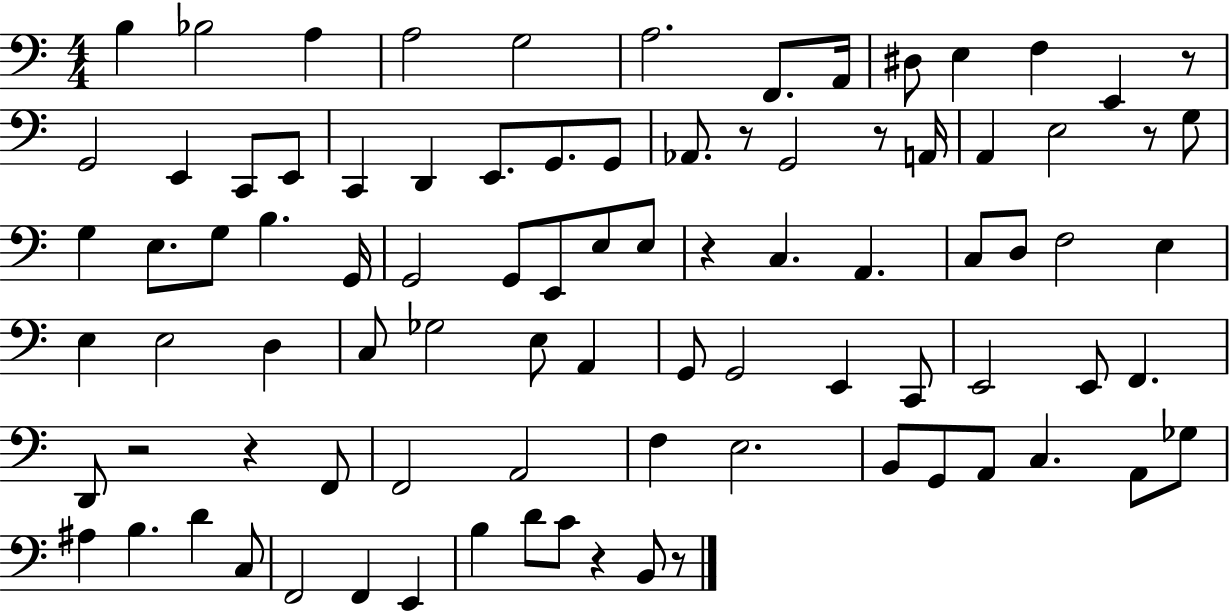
B3/q Bb3/h A3/q A3/h G3/h A3/h. F2/e. A2/s D#3/e E3/q F3/q E2/q R/e G2/h E2/q C2/e E2/e C2/q D2/q E2/e. G2/e. G2/e Ab2/e. R/e G2/h R/e A2/s A2/q E3/h R/e G3/e G3/q E3/e. G3/e B3/q. G2/s G2/h G2/e E2/e E3/e E3/e R/q C3/q. A2/q. C3/e D3/e F3/h E3/q E3/q E3/h D3/q C3/e Gb3/h E3/e A2/q G2/e G2/h E2/q C2/e E2/h E2/e F2/q. D2/e R/h R/q F2/e F2/h A2/h F3/q E3/h. B2/e G2/e A2/e C3/q. A2/e Gb3/e A#3/q B3/q. D4/q C3/e F2/h F2/q E2/q B3/q D4/e C4/e R/q B2/e R/e